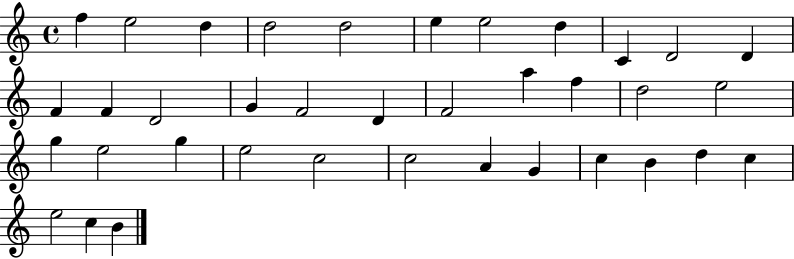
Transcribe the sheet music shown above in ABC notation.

X:1
T:
M:C
L:1/8
K:C
f2 e4 d2 | d4 d4 | e2 e4 d2 | C2 D4 D2 |
F2 F2 D4 | G2 F4 D2 | F4 a2 f2 | d4 e4 |
g2 e4 g2 | e4 c4 | c4 A2 G2 | c2 B2 d2 c2 |
e4 c2 B2 |]